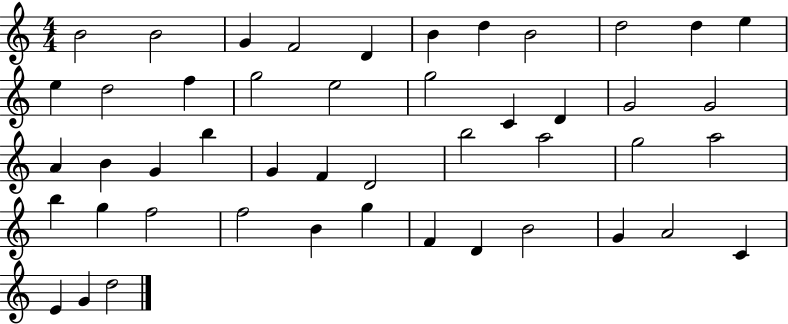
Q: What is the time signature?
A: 4/4